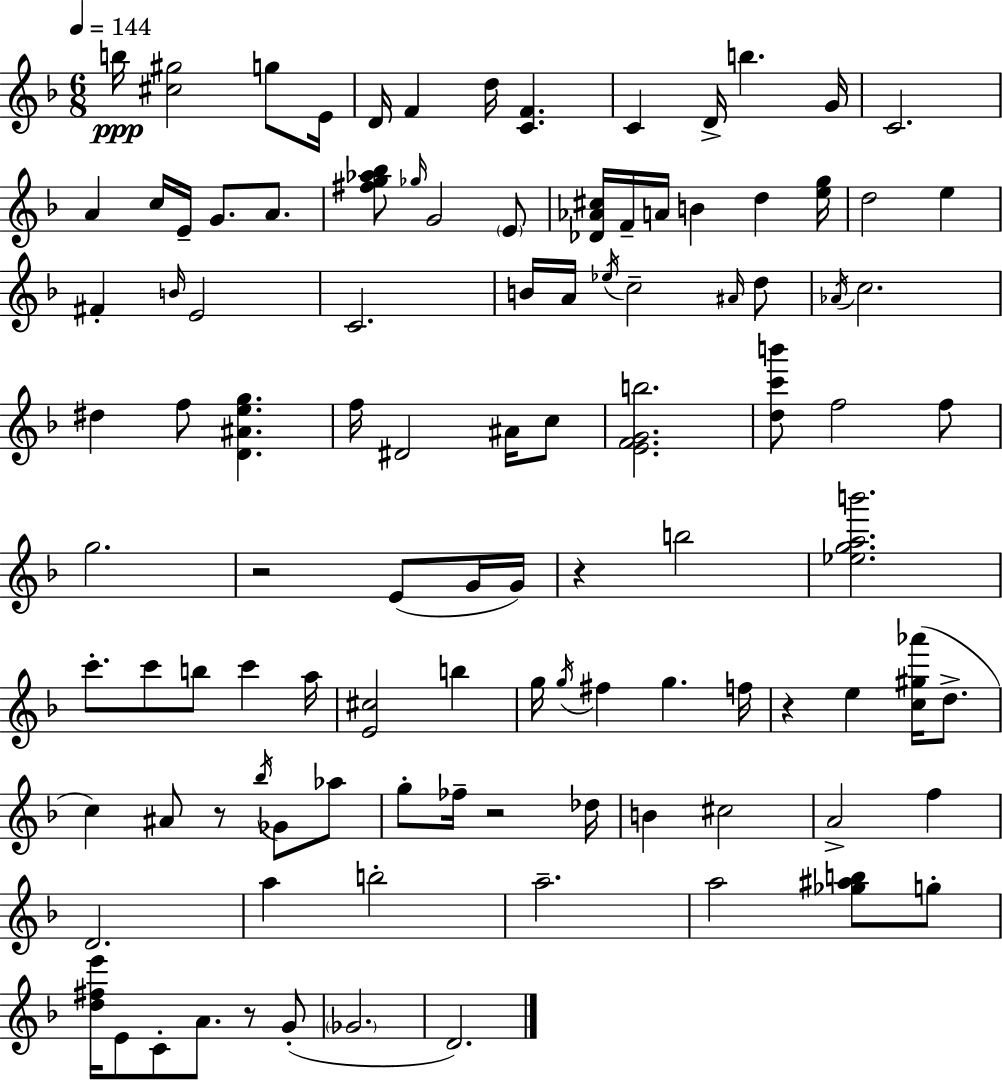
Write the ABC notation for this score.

X:1
T:
M:6/8
L:1/8
Q:1/4=144
K:F
!ppp!=b/2 [^c^g]4 =g E/2 | D/2 F2 d/2 [CF]3 | C2 !accent!D/2 =b3 G/2 | C6 |
A2 c/2 !tenuto!E/2 G3/2 A3/2 | [^fg_ab] {_g/2} =G4 E | [_D_A^c]/2 !tenuto!F/2 =A/2 =B2 =d2 [eg]/2 | d4 e2 |
.^F2 {=B/2} E4 | C6 | =B/2 A/2 {/_e/2} !tenuto!c4 {^A/2} d | {/_A/2} c6 |
^d2 f [=D^Aeg]3 | f/2 ^D4 ^A/2 c | [EFG=b]6 | [dc'=b'] f4 f |
g6 | z4 (E G/2 G/2) | z2 =b4 | [_ega=b']6 |
.c'3/2 c' =b c'2 a/2 | [E^c]4 =b2 | g/2 {/g/2} ^f2 g3 =f/2 | z2 e2 ([c^g_a']/2 !accent!d3/2 |
c2) ^A z {/b/2} _G _a | .g !tenuto!_f/2 z4 _d/2 | =B2 ^c4 | !accent!A4 f2 |
D6 | a2 .=b4 | !tenuto!a6 | a4 [_g^a=b] .=g |
[d^fe']/2 E .C A3/2 z (.G | _G6 | D6) |]